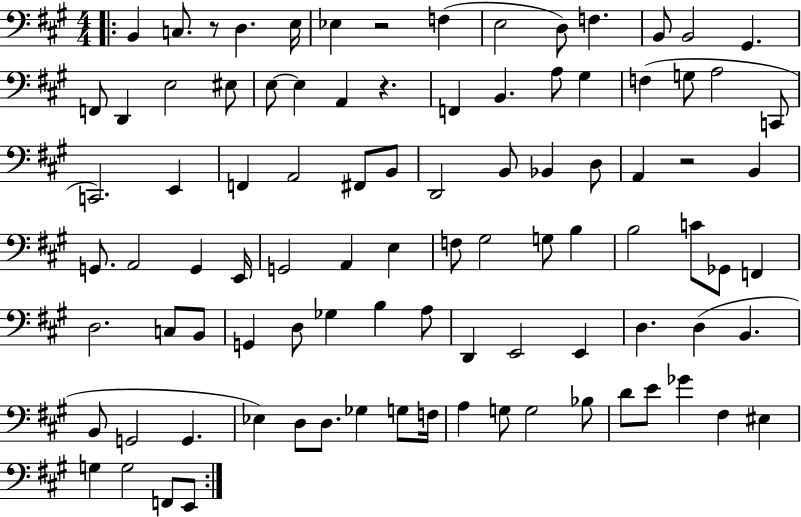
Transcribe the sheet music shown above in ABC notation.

X:1
T:
M:4/4
L:1/8
K:A clef=bass
|: B,,2 =C,3/2 z D,3 E,/2 | _E,2 z4 (=F,2 | E,4 D,) =F,3 | B,, B,,4 G,,3 |
=F,, D,,2 E,4 ^E, | E,- E,2 A,,2 z3 | =F,,2 B,,3 A, G,2 | (=F,2 =G, A,4 =C,, |
=C,,6) E,,2 | =F,,2 A,,4 ^F,, B,, | D,,4 B,, _B,,2 D, | A,,2 z4 B,,2 |
=G,,3/2 A,,4 =G,,2 E,,/2 | =G,,4 A,,2 E,2 | =F, G,4 =G, B,2 | B,4 =C _G,, =F,,2 |
D,6 =C, B,, | =G,,2 D, _G,2 B,2 A, | D,,2 E,,4 E,,2 | D,3 (D,2 B,,3 |
B,, =G,,4 =G,,3 | _E,2) D, D,3/2 _G,2 =G, =F,/2 | A,2 =G, =G,4 _B, | D E _G2 F,2 ^E,2 |
=G,2 =G,4 =F,, E,, :|